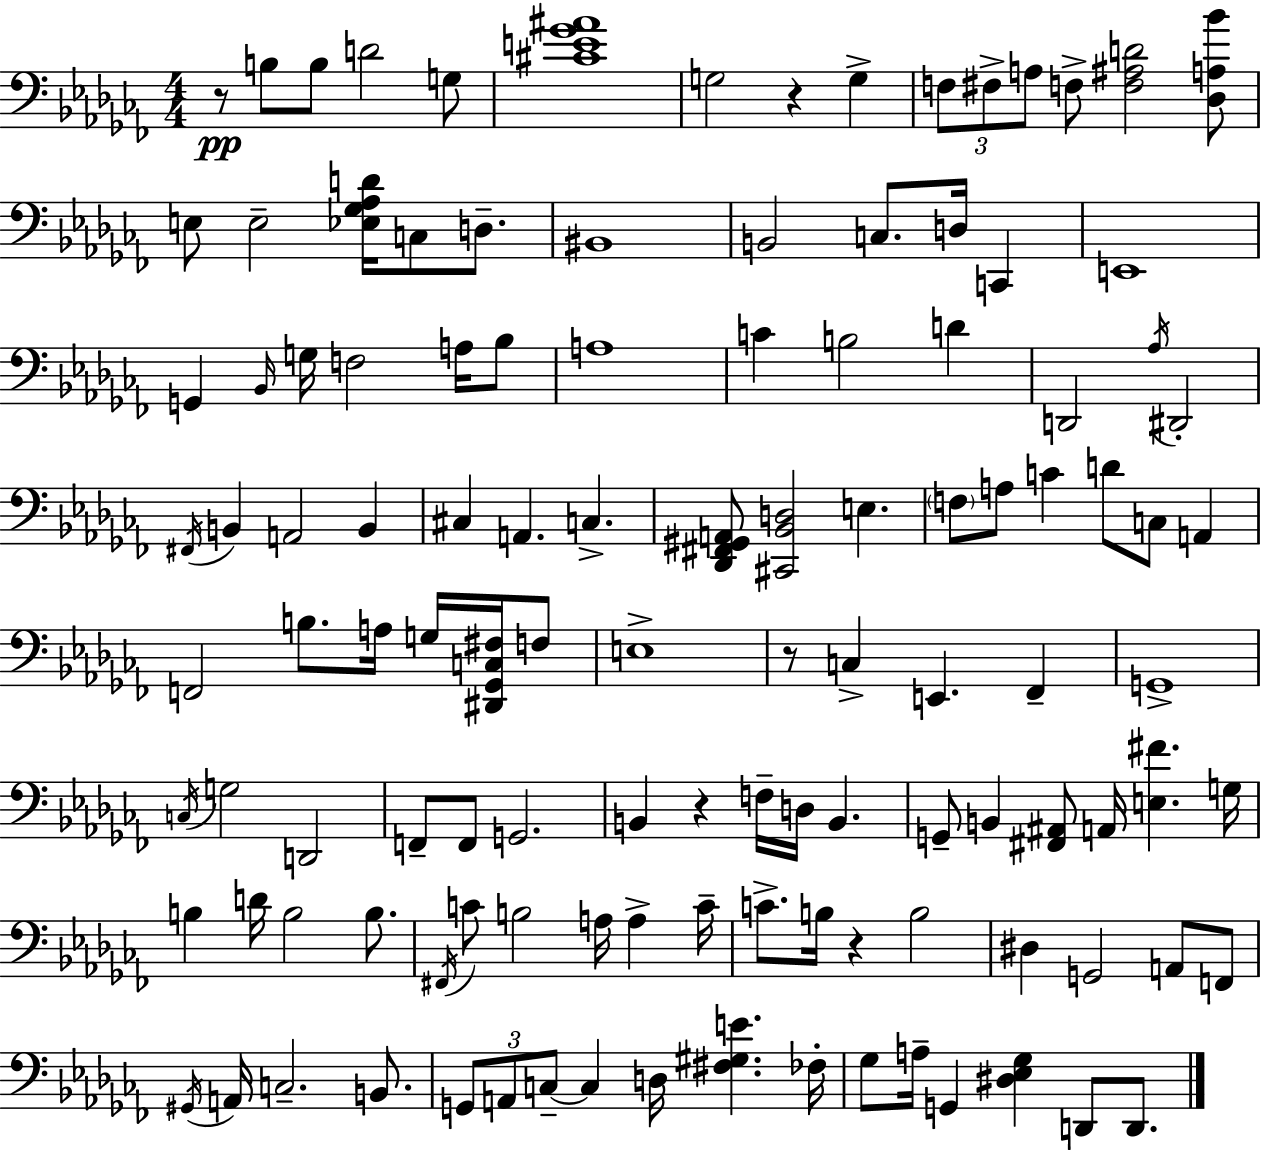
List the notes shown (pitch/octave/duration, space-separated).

R/e B3/e B3/e D4/h G3/e [C#4,E4,Gb4,A#4]/w G3/h R/q G3/q 3(F3/e F#3/e A3/e) F3/e [F3,A#3,D4]/h [Db3,A3,Bb4]/e E3/e E3/h [Eb3,Gb3,Ab3,D4]/s C3/e D3/e. B#2/w B2/h C3/e. D3/s C2/q E2/w G2/q {Bb2/s} G3/s F3/h A3/s Bb3/e A3/w C4/q B3/h D4/q D2/h {Ab3/s} D#2/h {F#2/s} B2/q A2/h B2/q C#3/q A2/q. C3/q. [Db2,F#2,G#2,A2]/e [C#2,Bb2,D3]/h E3/q. F3/e A3/e C4/q D4/e C3/e A2/q F2/h B3/e. A3/s G3/s [D#2,Gb2,C3,F#3]/s F3/e E3/w R/e C3/q E2/q. Fb2/q G2/w {C3/s} G3/h D2/h F2/e F2/e G2/h. B2/q R/q F3/s D3/s B2/q. G2/e B2/q [F#2,A#2]/e A2/s [E3,F#4]/q. G3/s B3/q D4/s B3/h B3/e. {F#2/s} C4/e B3/h A3/s A3/q C4/s C4/e. B3/s R/q B3/h D#3/q G2/h A2/e F2/e {G#2/s} A2/s C3/h. B2/e. 3(G2/e A2/e C3/e) C3/q D3/s [F#3,G#3,E4]/q. Fb3/s Gb3/e A3/s G2/q [D#3,Eb3,Gb3]/q D2/e D2/e.